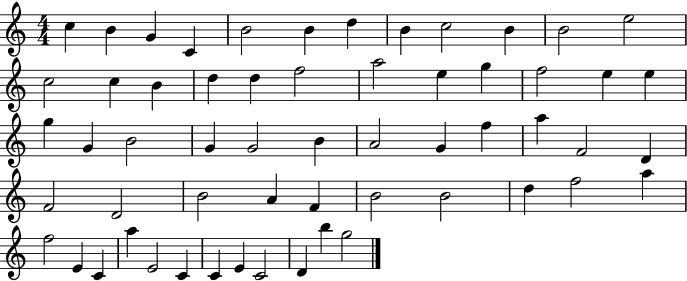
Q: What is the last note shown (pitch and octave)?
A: G5